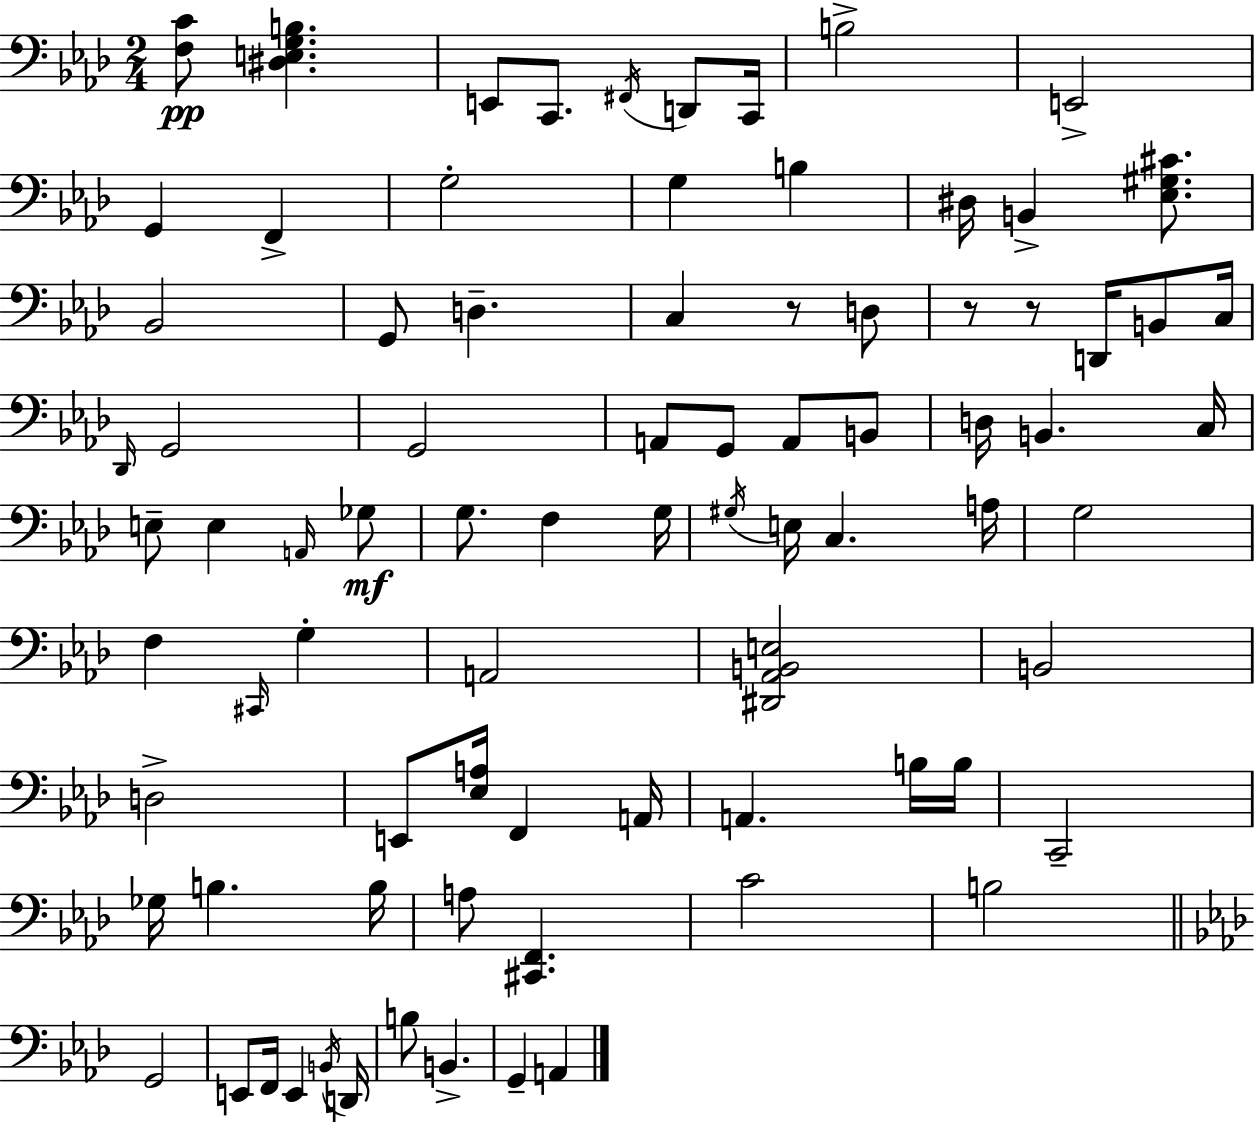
X:1
T:
M:2/4
L:1/8
K:Ab clef=bass
!pp![F,C] [^D,=E,G,=B,]3 | =E,, C,,3/2 {/^F,,/2} =D,, C,,/2 | !accent!=B,4 | !accent!=E,,4 |
G,,2 !accent!F,,2 | .G,4 | G,2 =B,2 | ^D,/2 !accent!=B,,2 [E,^G,^C]3/2 |
B,,4 | G,, !tenuto!=D,3 | C,2 z =D, | z z =D,,/2 =B,, C,/2 |
{D,,/2} G,,4 | G,,4 | =A,, G,, =A,, =B,, | =D,/2 =B,,3 C,/2 |
!tenuto!=E, =E,2 {=A,,/2} !mf!_G, | G,3/2 F,2 G,/2 | {/^G,/2} =E,/2 C,3 =A,/2 | G,4 |
F,2 {^C,,/2} .G,2 | =A,,4 | [^D,,A,,=B,,=E,]4 | =B,,4 |
!accent!=D,4 | =E,, [_E,=A,]/2 F,,2 =A,,/2 | =A,,3 =B,/2 =B,/2 | !tenuto!C,,4 |
_G,/2 =B,3 =B,/2 | =A, [^C,,F,,]3 | C4 | =B,4 ||
K:Ab clef=bass
G,,4 | =E,, F,,/2 =E,,2 {/=B,,/2} =D,,/2 | =B, !accent!=B,,3 | !tenuto!G,,2 =A,,2 |]